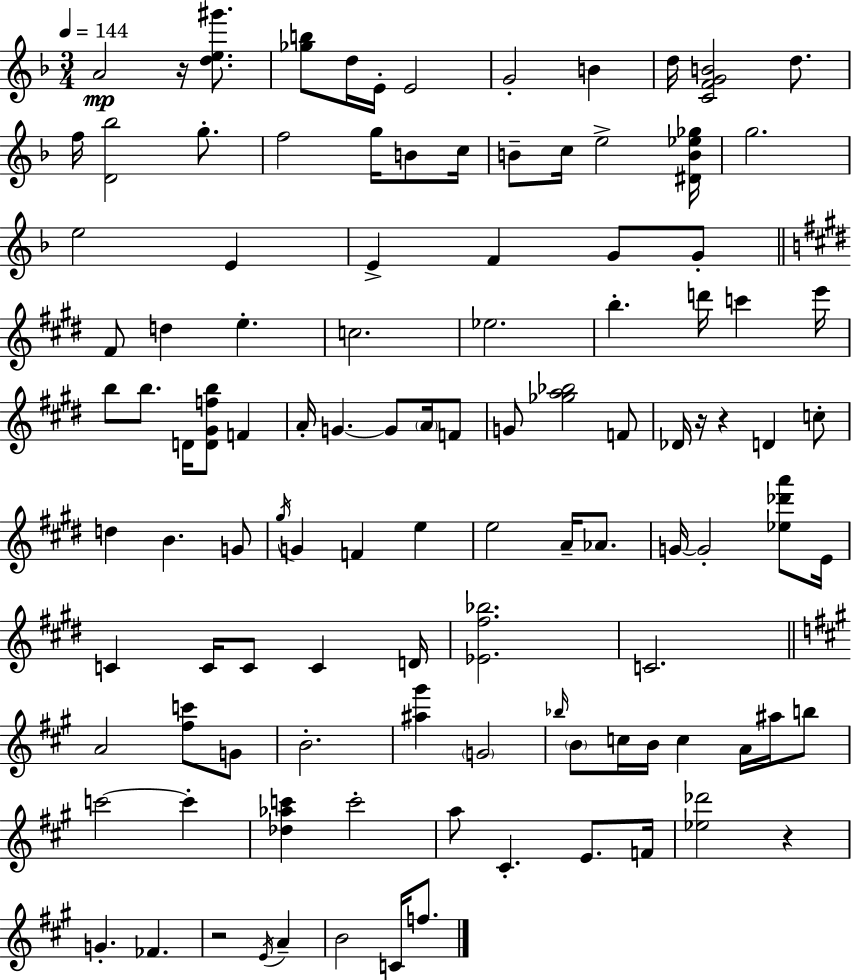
{
  \clef treble
  \numericTimeSignature
  \time 3/4
  \key f \major
  \tempo 4 = 144
  a'2\mp r16 <d'' e'' gis'''>8. | <ges'' b''>8 d''16 e'16-. e'2 | g'2-. b'4 | d''16 <c' f' g' b'>2 d''8. | \break f''16 <d' bes''>2 g''8.-. | f''2 g''16 b'8 c''16 | b'8-- c''16 e''2-> <dis' b' ees'' ges''>16 | g''2. | \break e''2 e'4 | e'4-> f'4 g'8 g'8-. | \bar "||" \break \key e \major fis'8 d''4 e''4.-. | c''2. | ees''2. | b''4.-. d'''16 c'''4 e'''16 | \break b''8 b''8. d'16 <d' gis' f'' b''>8 f'4 | a'16-. g'4.~ g'8 \parenthesize a'16 f'8 | g'8 <ges'' a'' bes''>2 f'8 | des'16 r16 r4 d'4 c''8-. | \break d''4 b'4. g'8 | \acciaccatura { gis''16 } g'4 f'4 e''4 | e''2 a'16-- aes'8. | g'16~ g'2-. <ees'' des''' a'''>8 e'16 | \break c'4 c'16 c'8 c'4 d'16 | <ees' fis'' bes''>2. | c'2. | \bar "||" \break \key a \major a'2 <fis'' c'''>8 g'8 | b'2.-. | <ais'' gis'''>4 \parenthesize g'2 | \grace { bes''16 } \parenthesize b'8 c''16 b'16 c''4 a'16 ais''16 b''8 | \break c'''2~ c'''4-. | <des'' aes'' c'''>4 c'''2-. | a''8 cis'4.-. e'8. f'16 | <ees'' des'''>2 r4 | \break g'4.-. fes'4. | r2 \acciaccatura { e'16 } a'4-- | b'2 c'16 f''8. | \bar "|."
}